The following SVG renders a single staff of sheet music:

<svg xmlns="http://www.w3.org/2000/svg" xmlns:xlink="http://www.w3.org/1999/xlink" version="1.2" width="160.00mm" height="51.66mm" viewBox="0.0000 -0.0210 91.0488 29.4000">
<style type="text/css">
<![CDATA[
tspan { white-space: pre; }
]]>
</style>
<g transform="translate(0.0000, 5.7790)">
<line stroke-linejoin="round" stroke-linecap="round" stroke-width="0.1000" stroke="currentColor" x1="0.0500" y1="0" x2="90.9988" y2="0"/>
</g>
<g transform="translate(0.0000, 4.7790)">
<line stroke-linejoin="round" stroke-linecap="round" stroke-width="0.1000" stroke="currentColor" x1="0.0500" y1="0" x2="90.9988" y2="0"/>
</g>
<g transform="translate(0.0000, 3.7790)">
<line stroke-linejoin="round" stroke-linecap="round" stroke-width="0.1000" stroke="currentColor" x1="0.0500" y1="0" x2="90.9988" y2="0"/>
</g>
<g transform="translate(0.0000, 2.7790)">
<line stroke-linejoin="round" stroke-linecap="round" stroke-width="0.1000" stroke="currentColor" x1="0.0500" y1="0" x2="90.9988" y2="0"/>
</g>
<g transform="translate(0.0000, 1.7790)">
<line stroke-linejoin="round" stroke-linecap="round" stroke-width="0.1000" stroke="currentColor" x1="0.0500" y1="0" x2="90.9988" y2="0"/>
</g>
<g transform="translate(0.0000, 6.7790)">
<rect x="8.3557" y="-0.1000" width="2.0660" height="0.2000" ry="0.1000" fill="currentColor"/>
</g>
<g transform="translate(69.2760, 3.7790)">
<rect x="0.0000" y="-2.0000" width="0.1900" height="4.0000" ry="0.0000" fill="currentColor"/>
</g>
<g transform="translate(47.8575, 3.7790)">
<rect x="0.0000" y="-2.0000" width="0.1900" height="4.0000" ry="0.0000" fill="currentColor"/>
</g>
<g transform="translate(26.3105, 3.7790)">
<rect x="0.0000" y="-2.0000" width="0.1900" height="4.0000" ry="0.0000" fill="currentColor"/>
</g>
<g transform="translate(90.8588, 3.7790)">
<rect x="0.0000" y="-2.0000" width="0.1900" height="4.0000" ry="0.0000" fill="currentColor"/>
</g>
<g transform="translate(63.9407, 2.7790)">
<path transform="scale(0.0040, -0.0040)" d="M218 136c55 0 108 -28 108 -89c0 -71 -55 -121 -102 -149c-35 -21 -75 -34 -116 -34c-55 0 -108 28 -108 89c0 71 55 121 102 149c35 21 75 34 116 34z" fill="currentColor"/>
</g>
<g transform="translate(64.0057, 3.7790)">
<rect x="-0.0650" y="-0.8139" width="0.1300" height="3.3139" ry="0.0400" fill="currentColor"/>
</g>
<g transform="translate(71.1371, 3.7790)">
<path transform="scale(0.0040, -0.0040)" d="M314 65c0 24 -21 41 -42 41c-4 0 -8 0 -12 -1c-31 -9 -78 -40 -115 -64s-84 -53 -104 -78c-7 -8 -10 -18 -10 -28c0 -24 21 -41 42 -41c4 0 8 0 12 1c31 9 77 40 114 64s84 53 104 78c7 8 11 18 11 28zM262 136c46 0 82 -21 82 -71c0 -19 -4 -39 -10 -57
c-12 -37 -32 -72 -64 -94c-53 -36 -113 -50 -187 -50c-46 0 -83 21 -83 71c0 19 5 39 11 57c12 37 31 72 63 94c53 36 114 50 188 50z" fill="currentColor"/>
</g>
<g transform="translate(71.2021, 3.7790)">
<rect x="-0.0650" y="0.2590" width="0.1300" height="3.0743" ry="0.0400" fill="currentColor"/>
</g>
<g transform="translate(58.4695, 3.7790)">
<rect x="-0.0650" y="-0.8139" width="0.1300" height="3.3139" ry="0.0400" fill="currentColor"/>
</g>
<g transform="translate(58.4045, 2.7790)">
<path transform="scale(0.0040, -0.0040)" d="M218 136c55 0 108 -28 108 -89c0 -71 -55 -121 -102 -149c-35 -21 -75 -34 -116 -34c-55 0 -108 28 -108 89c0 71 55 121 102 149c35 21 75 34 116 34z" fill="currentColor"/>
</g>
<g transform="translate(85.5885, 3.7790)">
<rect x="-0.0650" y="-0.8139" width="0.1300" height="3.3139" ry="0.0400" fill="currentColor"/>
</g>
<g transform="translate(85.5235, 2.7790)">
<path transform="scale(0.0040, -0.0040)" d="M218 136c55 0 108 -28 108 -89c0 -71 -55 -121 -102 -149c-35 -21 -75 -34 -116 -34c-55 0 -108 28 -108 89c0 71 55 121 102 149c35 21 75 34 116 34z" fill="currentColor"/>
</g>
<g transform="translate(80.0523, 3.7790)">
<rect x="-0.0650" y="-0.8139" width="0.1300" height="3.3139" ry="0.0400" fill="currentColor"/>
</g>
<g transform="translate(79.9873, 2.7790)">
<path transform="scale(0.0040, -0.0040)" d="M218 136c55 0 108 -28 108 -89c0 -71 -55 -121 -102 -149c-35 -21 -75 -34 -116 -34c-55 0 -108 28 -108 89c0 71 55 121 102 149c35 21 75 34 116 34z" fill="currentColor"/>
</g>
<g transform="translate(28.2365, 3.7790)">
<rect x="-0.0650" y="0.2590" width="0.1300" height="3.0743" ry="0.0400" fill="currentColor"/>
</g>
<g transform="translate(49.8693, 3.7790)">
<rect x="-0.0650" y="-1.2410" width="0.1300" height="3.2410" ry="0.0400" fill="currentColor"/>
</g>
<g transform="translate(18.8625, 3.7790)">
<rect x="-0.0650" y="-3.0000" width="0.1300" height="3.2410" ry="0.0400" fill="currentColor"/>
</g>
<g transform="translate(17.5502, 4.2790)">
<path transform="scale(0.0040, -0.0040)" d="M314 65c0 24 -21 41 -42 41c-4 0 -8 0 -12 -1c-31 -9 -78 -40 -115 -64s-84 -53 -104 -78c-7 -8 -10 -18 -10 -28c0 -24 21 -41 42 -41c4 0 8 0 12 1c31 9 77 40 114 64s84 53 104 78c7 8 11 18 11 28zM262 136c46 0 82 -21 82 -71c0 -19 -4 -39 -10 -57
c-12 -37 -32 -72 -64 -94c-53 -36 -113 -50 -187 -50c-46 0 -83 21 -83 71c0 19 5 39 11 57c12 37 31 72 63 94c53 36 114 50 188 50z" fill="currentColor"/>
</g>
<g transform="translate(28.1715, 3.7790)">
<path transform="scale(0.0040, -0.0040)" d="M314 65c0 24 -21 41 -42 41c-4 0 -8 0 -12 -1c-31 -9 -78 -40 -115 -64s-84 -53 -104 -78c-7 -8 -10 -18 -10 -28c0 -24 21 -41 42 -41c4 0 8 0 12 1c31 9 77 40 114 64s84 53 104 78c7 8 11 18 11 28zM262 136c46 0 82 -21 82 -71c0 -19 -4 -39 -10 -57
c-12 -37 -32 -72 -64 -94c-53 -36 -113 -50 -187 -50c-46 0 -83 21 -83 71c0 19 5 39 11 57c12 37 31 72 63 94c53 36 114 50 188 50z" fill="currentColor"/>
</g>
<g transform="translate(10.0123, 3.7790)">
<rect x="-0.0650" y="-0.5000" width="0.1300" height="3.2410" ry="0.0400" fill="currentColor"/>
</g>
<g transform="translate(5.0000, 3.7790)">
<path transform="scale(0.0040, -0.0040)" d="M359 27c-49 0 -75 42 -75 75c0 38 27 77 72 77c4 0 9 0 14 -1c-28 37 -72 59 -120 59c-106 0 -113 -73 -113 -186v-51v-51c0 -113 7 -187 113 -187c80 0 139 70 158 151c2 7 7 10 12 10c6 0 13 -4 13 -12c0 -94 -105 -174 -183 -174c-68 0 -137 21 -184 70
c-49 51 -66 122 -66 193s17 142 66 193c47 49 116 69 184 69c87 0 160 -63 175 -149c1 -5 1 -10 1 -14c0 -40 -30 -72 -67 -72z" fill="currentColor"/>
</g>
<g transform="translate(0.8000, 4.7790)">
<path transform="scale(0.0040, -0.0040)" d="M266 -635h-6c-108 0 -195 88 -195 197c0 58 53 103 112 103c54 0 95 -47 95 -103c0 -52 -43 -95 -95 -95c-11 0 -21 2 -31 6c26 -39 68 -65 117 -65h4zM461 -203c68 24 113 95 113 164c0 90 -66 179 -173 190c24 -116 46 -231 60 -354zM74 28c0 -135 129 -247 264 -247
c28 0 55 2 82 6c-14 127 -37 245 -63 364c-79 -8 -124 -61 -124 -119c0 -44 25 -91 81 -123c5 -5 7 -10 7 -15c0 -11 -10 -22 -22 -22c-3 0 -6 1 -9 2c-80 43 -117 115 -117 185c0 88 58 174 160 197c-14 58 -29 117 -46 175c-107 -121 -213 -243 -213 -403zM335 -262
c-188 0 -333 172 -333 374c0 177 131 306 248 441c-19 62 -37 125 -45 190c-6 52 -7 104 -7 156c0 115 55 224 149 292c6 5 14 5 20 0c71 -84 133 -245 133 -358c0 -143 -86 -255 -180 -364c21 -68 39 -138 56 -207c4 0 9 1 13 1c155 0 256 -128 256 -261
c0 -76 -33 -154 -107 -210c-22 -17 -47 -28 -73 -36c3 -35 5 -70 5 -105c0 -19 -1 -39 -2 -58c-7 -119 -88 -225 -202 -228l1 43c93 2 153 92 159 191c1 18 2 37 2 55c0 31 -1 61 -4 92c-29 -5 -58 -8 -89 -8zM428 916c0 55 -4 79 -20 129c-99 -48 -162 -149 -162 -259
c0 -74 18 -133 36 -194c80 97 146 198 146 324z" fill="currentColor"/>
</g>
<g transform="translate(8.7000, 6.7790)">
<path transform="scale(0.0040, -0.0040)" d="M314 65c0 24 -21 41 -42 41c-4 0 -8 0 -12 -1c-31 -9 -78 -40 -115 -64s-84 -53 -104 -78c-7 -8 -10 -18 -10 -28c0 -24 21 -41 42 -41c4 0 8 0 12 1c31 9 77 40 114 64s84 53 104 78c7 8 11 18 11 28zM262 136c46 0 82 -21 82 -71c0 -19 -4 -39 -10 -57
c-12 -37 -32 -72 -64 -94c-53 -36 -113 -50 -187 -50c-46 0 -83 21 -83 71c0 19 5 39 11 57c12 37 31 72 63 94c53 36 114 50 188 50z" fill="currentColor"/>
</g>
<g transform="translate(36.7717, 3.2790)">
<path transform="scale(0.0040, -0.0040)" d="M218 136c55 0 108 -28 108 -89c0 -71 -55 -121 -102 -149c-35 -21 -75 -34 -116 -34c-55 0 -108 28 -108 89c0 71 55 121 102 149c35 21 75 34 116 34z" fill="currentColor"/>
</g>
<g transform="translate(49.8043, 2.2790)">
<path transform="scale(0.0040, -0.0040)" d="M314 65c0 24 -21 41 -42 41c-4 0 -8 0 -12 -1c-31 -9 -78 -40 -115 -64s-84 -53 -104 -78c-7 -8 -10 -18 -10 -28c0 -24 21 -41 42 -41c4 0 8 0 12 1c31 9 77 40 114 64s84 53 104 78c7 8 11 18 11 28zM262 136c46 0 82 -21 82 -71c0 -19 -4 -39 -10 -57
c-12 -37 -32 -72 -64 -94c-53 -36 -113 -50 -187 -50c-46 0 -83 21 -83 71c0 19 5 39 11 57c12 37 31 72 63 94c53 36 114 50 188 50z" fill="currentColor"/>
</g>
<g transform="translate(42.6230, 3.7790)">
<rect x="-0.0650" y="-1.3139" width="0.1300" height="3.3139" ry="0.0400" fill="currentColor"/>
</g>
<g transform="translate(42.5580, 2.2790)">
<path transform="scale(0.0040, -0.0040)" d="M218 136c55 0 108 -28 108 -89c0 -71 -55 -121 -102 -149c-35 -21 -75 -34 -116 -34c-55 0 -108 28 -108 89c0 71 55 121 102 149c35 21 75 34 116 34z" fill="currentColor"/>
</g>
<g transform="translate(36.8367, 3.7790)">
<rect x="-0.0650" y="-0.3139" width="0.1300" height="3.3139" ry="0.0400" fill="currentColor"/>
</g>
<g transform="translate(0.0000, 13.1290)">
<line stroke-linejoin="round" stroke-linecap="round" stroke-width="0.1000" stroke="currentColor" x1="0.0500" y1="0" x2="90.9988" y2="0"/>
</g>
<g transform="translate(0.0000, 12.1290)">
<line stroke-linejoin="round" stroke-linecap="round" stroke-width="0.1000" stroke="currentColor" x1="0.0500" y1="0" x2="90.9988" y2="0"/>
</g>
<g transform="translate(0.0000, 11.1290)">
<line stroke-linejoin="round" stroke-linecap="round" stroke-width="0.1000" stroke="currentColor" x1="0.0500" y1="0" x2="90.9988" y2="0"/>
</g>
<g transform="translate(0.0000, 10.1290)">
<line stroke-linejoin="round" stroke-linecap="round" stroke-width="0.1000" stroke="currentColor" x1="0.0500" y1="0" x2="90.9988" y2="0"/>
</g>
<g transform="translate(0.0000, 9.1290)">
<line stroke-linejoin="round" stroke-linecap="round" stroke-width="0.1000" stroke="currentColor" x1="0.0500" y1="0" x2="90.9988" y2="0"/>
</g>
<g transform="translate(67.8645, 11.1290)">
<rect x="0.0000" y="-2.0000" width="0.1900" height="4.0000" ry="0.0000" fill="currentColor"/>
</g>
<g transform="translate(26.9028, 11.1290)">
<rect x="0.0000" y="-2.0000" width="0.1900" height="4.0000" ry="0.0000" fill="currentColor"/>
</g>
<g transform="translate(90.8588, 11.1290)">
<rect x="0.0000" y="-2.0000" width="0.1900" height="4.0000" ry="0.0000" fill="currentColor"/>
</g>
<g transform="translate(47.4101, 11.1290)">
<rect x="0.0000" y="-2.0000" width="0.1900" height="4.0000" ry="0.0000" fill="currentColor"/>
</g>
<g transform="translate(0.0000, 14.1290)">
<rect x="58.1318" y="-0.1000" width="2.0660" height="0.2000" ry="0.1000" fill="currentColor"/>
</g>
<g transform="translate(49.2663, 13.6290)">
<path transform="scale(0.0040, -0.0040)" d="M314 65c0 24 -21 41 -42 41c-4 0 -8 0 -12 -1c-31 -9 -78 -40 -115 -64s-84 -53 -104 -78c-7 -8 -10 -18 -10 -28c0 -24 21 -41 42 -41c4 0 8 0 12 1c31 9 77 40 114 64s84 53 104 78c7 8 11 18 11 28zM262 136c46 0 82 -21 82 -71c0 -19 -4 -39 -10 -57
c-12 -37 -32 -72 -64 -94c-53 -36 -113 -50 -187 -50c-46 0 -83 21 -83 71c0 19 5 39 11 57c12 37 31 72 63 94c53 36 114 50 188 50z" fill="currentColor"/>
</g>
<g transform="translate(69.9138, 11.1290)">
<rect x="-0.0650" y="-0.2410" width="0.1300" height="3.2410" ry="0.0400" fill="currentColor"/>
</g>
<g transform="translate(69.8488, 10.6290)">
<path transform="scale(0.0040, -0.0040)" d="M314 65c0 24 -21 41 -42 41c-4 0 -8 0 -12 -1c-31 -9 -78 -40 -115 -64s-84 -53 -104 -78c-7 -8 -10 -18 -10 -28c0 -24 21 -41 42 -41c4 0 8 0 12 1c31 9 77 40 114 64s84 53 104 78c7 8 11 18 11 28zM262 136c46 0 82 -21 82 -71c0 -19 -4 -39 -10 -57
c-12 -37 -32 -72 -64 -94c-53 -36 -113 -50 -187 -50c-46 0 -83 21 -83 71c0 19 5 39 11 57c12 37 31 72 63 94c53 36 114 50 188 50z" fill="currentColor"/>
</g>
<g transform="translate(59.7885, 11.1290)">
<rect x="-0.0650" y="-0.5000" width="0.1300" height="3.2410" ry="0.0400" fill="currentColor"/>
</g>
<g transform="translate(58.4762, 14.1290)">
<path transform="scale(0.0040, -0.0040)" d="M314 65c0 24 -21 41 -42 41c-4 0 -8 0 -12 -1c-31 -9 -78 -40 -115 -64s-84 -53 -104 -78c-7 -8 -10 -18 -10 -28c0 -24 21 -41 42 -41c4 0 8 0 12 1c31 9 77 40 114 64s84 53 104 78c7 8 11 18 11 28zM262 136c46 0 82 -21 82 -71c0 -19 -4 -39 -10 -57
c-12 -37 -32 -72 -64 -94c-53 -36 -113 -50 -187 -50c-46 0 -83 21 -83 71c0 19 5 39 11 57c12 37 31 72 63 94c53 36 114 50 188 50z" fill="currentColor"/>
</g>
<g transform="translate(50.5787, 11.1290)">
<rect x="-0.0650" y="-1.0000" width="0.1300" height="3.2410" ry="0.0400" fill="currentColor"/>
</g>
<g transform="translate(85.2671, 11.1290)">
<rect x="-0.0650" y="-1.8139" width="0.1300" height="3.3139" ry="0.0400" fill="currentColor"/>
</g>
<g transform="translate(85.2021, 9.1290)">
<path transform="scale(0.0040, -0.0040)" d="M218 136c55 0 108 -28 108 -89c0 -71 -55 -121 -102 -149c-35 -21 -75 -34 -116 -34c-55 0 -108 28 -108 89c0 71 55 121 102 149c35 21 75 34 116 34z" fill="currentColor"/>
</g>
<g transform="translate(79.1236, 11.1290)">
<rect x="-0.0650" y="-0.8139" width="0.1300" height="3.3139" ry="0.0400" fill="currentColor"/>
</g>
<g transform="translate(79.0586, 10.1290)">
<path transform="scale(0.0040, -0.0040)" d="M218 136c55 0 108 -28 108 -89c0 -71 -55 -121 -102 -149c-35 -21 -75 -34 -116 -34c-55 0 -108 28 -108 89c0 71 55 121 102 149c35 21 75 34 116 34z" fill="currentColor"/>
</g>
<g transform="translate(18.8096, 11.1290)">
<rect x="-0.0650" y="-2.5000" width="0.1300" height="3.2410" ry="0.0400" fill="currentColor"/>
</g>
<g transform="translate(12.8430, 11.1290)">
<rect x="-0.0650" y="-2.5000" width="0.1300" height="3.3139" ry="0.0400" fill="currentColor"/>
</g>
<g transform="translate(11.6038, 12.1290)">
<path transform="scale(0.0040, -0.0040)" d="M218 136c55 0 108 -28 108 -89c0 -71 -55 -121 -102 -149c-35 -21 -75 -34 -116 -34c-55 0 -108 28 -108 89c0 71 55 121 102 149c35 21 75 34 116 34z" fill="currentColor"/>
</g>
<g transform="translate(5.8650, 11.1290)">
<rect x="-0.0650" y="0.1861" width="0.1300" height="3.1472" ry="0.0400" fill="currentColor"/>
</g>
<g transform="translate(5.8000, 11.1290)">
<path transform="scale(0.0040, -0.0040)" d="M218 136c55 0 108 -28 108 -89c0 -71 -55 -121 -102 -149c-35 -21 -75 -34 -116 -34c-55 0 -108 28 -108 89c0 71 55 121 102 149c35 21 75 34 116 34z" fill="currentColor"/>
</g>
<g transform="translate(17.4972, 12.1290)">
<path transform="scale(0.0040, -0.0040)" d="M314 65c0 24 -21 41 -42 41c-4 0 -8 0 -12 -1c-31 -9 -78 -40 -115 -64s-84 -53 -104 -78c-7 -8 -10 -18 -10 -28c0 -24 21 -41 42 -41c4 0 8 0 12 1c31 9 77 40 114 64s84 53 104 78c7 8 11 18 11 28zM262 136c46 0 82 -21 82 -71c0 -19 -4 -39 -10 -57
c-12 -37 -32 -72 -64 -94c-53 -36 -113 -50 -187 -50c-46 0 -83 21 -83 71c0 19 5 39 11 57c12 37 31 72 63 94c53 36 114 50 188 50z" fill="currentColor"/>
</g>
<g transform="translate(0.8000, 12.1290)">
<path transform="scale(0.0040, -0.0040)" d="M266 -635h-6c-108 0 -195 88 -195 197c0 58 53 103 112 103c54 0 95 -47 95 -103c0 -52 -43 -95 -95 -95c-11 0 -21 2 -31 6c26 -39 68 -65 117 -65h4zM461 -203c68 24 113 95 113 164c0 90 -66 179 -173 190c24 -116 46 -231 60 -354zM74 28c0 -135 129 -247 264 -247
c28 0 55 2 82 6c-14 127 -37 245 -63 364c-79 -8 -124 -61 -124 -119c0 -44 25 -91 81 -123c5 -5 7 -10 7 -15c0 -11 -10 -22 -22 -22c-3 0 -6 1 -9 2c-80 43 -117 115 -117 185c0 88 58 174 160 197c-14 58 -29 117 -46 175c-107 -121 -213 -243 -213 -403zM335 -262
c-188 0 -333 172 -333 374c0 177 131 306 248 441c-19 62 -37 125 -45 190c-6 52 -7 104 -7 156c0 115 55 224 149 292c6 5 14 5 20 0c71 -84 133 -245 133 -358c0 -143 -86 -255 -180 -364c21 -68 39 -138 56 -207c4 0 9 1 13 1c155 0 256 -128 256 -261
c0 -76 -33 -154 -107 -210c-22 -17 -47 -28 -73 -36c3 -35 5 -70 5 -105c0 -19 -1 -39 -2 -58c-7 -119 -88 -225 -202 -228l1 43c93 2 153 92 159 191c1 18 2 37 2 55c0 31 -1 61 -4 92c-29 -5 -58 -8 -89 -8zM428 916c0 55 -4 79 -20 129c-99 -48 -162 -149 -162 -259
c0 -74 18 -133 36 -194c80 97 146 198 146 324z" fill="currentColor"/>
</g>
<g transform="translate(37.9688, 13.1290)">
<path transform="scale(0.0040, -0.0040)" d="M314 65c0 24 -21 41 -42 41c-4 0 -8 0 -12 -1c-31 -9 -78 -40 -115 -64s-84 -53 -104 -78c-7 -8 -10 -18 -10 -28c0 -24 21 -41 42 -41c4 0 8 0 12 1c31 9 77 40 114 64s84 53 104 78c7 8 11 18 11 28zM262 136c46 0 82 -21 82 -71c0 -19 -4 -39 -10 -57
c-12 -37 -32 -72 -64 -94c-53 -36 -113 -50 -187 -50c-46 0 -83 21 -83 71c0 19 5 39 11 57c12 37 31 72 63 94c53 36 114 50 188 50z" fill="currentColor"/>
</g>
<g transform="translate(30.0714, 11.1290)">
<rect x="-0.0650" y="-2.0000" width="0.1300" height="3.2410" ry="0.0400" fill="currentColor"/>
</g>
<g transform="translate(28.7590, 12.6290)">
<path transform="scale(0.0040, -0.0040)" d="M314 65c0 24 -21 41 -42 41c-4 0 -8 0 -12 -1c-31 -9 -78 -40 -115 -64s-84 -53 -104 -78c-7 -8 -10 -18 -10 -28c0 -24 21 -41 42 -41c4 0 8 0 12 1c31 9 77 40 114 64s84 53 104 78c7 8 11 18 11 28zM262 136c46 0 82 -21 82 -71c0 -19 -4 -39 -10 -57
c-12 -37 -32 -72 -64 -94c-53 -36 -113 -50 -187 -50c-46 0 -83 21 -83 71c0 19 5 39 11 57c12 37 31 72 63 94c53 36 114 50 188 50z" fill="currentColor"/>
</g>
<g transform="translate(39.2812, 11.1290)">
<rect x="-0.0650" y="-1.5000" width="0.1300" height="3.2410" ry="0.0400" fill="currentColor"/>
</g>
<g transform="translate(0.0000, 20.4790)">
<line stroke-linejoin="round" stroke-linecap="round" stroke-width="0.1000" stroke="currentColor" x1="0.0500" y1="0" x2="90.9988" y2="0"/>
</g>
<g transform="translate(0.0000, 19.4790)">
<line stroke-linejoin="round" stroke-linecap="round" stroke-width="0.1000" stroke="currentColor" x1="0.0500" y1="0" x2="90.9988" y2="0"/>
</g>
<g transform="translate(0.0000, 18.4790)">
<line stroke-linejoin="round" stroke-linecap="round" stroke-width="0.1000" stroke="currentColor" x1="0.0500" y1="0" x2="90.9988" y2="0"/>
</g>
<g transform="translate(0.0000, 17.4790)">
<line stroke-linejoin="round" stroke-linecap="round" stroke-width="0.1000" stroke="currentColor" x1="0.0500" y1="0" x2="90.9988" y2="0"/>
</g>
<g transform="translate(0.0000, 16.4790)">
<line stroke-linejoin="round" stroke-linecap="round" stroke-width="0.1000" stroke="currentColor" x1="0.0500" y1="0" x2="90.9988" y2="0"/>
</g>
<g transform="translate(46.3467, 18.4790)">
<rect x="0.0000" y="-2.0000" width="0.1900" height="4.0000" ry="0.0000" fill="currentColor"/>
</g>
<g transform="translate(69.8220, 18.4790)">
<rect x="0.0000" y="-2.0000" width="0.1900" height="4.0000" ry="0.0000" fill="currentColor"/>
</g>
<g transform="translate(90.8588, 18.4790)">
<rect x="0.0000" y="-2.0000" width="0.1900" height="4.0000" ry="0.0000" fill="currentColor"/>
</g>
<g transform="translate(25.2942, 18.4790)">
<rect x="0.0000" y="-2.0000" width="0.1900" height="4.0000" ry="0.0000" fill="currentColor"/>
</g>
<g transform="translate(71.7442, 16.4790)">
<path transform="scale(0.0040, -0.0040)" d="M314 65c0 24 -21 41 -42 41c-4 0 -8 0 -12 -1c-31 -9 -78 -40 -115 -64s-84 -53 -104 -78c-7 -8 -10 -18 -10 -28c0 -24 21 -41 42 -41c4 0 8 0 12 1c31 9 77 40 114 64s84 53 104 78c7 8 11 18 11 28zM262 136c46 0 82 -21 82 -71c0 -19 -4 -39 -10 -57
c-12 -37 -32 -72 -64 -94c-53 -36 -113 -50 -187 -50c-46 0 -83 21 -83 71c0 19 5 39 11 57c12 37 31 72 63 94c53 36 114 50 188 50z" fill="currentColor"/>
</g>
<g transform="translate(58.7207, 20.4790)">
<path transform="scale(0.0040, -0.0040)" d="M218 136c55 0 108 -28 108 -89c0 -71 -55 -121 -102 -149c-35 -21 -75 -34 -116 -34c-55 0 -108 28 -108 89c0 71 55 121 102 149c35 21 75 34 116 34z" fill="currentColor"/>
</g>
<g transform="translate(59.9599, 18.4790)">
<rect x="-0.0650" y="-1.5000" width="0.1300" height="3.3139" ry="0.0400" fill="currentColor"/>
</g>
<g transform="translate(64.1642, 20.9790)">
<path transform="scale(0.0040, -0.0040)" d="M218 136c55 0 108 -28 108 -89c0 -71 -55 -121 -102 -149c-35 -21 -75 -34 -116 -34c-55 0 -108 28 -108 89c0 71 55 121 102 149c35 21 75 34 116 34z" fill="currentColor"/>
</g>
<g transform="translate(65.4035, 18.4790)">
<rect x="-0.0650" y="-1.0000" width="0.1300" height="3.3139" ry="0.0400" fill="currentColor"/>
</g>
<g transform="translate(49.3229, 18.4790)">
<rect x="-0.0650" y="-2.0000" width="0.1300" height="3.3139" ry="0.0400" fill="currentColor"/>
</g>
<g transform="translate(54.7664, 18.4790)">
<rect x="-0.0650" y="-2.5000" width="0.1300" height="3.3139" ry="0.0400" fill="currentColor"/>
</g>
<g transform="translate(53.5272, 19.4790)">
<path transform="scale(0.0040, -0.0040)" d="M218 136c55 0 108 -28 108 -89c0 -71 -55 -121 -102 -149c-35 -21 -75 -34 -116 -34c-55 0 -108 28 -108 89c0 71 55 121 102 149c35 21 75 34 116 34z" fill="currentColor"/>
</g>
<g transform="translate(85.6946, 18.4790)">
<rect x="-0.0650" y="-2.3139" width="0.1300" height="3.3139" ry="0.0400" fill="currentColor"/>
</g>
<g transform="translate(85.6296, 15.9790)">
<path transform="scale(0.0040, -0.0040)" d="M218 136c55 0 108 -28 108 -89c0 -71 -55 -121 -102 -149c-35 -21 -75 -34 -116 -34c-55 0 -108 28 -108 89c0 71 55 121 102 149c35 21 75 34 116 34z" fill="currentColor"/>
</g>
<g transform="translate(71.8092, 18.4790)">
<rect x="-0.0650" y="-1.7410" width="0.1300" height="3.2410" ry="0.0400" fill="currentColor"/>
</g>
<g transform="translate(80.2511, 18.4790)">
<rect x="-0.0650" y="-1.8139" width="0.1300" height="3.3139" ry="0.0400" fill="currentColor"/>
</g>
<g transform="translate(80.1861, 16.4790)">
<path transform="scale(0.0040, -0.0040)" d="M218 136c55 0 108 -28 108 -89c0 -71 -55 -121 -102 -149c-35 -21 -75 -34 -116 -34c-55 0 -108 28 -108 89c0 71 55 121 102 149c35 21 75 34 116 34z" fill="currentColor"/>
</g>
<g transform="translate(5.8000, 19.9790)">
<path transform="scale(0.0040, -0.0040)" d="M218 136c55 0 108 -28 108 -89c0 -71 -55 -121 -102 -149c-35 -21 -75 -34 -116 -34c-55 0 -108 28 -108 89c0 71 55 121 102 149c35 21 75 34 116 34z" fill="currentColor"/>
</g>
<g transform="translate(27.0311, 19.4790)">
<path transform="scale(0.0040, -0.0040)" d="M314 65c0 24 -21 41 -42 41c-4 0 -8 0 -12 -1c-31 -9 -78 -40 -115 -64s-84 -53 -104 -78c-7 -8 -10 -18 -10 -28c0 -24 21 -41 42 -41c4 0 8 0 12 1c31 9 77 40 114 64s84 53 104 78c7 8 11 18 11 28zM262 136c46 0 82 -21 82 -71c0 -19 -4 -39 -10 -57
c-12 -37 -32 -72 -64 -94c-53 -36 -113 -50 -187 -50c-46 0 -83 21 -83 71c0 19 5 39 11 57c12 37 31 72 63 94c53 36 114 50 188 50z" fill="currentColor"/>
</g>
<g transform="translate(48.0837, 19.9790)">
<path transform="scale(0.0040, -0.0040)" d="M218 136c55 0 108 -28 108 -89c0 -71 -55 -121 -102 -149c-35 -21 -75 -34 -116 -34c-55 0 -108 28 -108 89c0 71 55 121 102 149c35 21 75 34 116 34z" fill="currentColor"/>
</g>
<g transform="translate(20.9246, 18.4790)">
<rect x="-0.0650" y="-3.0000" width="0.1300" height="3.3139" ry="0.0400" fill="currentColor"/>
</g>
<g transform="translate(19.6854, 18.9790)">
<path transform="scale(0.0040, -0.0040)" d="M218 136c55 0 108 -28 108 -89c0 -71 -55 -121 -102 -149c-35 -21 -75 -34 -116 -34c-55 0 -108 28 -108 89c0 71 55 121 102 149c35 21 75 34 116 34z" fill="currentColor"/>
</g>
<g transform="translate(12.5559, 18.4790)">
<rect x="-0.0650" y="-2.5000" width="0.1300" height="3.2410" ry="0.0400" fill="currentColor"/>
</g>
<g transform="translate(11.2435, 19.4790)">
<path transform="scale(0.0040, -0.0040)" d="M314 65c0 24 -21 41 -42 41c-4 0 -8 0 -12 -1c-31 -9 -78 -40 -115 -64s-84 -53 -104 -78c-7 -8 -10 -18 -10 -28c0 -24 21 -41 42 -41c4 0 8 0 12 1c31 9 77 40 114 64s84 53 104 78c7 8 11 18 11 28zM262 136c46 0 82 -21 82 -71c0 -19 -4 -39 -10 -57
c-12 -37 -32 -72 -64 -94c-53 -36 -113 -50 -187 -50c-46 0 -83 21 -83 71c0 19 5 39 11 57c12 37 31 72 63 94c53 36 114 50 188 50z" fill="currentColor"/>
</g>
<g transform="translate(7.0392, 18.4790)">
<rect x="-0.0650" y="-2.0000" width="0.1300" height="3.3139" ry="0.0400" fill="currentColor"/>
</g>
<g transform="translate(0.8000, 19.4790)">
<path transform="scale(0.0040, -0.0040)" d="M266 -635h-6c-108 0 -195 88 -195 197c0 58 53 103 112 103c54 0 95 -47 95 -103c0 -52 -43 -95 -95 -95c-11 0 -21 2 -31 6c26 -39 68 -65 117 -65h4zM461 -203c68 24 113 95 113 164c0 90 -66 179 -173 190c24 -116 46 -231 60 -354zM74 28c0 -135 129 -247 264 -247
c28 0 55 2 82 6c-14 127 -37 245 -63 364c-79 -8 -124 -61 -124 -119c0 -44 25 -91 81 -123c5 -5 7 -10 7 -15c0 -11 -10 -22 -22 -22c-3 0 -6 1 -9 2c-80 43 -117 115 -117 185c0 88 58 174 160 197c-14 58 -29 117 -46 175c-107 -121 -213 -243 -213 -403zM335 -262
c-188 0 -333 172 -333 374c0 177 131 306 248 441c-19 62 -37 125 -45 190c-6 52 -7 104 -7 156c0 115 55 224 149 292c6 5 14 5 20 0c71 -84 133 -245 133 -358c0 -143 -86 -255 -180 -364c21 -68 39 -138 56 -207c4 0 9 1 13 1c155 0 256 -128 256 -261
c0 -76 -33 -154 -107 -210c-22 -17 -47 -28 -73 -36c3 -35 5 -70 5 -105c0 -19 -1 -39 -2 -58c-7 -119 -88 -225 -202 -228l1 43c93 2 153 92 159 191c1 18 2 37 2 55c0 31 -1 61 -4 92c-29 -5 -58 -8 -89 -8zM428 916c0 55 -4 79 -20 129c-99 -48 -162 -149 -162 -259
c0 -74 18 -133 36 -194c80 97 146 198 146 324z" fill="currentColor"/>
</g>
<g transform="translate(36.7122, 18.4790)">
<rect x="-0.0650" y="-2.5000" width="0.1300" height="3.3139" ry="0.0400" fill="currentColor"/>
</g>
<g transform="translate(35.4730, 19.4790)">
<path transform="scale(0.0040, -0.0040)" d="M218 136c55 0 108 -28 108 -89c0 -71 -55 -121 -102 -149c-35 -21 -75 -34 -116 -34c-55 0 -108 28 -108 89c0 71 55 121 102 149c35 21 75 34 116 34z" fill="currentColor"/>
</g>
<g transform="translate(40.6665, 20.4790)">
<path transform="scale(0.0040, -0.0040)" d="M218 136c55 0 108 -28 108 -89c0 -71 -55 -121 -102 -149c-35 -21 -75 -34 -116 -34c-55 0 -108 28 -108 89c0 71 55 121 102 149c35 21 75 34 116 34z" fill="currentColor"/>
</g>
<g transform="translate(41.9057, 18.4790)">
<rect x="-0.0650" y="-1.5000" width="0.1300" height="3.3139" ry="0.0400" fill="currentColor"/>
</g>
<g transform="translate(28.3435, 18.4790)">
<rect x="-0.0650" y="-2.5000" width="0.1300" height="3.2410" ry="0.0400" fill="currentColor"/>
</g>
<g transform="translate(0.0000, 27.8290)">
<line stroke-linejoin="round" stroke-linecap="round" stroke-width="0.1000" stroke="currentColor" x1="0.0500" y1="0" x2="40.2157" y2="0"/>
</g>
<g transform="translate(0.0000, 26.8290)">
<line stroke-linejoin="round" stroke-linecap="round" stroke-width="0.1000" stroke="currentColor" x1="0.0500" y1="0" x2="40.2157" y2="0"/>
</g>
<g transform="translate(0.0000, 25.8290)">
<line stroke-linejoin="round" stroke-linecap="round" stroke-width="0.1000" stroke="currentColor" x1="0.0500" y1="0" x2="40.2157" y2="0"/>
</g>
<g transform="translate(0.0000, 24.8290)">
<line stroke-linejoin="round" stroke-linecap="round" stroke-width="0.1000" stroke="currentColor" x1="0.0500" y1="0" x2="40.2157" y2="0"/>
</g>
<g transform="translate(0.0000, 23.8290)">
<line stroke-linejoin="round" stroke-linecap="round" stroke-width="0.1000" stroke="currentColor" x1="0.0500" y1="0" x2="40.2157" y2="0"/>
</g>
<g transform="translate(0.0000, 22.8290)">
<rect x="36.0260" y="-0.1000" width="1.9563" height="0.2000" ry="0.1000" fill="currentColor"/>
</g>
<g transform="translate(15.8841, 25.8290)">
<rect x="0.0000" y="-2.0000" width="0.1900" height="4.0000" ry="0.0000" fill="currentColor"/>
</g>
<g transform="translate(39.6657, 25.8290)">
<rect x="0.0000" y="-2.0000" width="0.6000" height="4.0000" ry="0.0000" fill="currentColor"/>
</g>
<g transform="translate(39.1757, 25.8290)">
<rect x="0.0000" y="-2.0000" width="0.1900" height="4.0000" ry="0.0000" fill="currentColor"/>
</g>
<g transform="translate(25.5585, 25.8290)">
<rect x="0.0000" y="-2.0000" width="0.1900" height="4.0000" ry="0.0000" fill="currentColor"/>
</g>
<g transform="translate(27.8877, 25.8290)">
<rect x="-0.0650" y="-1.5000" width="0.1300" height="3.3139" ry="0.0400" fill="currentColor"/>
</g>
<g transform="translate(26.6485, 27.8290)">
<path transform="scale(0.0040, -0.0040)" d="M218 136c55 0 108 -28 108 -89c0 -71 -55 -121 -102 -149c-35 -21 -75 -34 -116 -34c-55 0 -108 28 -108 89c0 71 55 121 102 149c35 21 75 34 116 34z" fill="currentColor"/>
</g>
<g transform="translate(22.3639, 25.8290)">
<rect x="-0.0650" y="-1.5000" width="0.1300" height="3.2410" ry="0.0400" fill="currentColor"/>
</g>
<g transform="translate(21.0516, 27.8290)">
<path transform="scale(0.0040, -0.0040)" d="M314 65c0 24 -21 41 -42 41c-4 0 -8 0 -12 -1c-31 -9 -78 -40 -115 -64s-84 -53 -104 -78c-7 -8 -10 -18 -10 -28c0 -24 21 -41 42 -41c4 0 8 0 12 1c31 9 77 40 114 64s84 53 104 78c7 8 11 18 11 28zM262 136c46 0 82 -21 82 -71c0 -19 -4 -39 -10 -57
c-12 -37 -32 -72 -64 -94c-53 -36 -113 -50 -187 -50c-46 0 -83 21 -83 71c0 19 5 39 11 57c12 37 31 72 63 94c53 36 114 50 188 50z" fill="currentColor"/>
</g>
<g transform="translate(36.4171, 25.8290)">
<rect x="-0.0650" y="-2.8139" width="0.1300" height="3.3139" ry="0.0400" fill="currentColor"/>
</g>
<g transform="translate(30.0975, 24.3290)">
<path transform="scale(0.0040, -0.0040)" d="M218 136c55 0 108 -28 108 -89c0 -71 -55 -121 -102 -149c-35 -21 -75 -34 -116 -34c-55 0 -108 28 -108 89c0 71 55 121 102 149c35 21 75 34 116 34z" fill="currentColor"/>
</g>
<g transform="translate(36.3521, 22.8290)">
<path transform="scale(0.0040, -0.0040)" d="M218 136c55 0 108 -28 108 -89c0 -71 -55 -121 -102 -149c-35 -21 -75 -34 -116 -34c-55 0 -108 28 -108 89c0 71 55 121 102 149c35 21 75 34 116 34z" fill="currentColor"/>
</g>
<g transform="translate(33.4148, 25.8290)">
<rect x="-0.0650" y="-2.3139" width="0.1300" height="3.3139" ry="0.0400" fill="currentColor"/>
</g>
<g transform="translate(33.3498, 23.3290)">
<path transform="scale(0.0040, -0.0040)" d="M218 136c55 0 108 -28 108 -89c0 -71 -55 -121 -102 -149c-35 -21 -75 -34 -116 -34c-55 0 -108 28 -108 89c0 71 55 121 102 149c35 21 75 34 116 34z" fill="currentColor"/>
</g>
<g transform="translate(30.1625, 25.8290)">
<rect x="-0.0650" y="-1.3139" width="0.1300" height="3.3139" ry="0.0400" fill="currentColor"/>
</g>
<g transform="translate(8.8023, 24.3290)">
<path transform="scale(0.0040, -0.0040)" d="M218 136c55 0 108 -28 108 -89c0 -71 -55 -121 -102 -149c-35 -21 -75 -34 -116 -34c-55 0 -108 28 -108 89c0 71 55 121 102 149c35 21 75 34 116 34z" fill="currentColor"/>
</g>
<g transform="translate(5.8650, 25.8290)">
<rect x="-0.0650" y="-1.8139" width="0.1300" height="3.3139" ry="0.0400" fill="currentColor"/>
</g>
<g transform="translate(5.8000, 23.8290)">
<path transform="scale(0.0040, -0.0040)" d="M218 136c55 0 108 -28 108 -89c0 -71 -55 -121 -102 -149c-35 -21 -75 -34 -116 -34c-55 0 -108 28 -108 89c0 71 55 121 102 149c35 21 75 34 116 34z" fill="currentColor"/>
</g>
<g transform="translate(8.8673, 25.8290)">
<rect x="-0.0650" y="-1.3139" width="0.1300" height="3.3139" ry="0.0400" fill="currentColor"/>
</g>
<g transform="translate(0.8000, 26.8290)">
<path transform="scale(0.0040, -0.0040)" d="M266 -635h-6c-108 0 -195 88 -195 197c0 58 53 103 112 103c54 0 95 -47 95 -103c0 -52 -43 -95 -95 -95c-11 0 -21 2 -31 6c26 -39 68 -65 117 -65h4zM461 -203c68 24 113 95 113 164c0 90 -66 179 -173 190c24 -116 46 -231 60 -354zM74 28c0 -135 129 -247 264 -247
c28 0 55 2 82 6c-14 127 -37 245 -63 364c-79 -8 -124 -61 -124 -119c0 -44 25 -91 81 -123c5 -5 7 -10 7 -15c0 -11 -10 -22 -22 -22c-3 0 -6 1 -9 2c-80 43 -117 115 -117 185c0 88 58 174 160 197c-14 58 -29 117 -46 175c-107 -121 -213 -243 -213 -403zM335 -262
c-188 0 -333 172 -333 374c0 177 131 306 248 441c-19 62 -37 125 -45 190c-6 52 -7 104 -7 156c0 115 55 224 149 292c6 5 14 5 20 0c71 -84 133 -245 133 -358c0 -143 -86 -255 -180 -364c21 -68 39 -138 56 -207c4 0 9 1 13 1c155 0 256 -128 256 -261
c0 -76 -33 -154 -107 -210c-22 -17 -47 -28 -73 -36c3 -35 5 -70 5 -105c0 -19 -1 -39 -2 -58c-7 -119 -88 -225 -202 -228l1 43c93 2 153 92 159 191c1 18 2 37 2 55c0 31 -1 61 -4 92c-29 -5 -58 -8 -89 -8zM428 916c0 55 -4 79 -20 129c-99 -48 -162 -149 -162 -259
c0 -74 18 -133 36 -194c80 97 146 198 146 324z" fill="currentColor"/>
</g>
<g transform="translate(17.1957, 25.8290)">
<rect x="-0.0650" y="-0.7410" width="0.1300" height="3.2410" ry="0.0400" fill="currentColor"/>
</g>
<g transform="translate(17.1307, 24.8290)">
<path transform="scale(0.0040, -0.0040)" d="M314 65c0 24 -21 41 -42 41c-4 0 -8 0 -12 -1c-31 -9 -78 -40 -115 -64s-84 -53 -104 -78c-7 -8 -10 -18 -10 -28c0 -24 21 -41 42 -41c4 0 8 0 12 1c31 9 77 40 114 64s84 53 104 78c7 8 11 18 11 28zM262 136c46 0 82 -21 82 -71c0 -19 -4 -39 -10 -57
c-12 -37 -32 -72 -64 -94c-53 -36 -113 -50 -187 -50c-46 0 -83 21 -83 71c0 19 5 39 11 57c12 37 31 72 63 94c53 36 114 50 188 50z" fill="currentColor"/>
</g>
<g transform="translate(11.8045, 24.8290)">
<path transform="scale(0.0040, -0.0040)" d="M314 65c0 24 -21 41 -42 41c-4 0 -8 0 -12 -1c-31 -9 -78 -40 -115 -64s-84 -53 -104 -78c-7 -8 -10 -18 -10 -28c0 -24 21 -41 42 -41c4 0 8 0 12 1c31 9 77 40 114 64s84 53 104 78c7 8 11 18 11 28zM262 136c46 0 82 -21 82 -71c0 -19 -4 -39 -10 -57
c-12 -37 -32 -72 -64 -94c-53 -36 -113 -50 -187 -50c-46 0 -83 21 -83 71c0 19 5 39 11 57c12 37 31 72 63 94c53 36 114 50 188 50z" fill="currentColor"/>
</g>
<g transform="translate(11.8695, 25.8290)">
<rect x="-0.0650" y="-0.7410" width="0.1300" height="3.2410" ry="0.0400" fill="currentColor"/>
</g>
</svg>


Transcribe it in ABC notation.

X:1
T:
M:C
L:1/8
K:C
C4 A4 | B4 c2 e2 | e4 d2 d2 | B4 d2 d2 |
B2 G2 G4 | F4 E4 | D4 C4 | c4 d2 f2 |
F2 G4 A2 | G4 G2 E2 | F2 G2 E2 D2 | f4 f2 g2 |
f2 e2 d4 | d4 E4 | E2 e2 g2 a2 |]